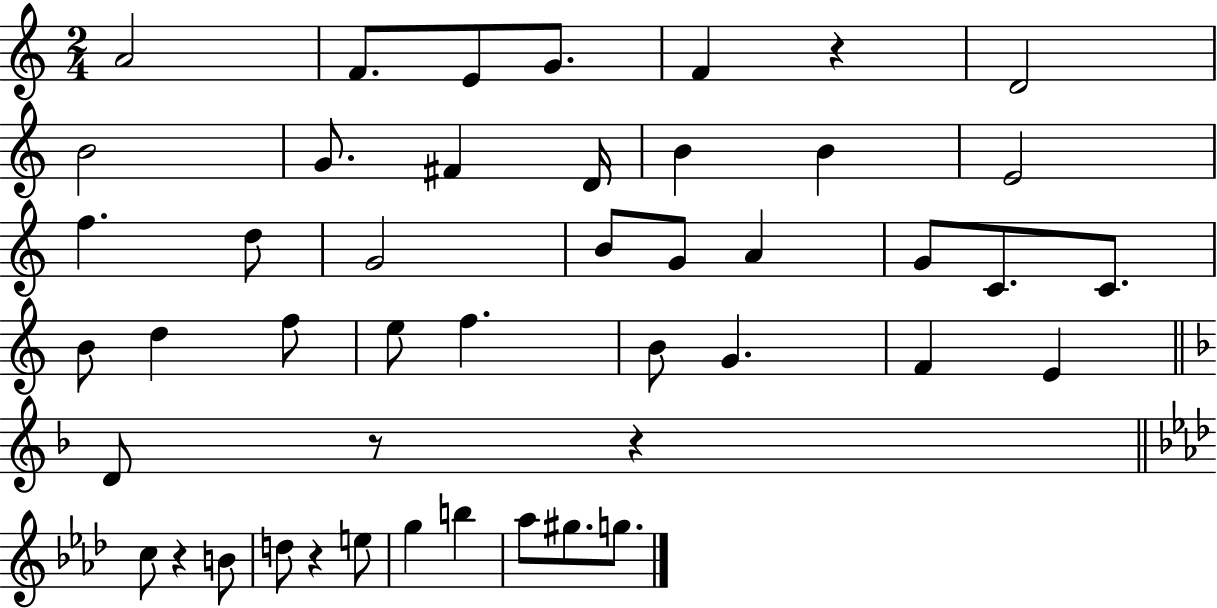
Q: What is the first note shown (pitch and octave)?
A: A4